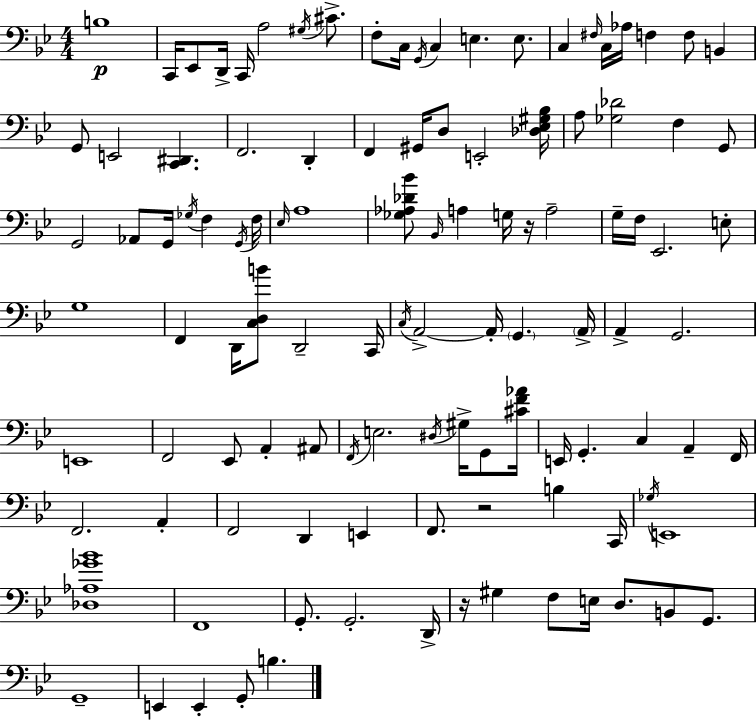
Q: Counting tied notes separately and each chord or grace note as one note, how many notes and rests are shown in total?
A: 111